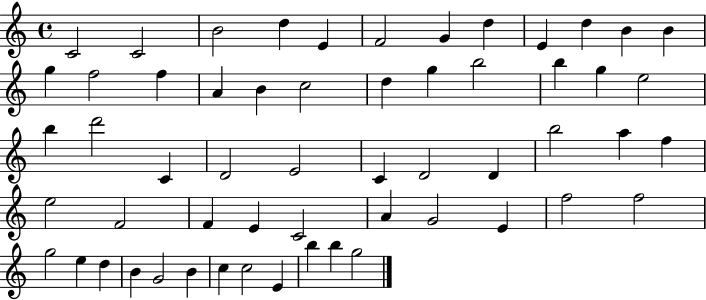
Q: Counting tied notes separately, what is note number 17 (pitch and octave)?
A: B4